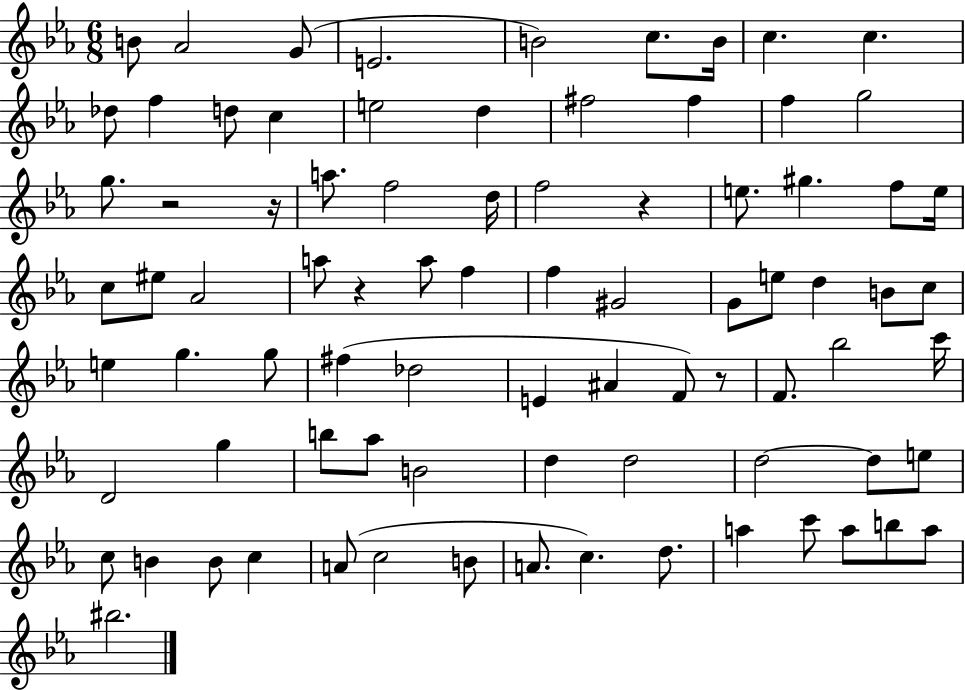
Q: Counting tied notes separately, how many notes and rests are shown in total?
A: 83